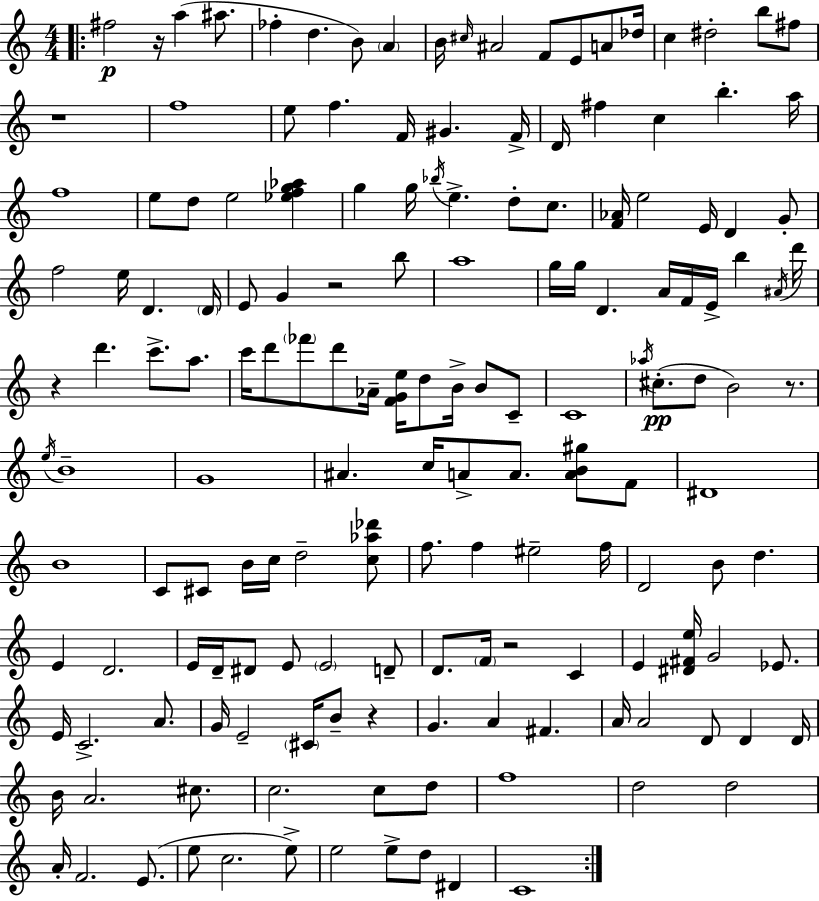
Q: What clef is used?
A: treble